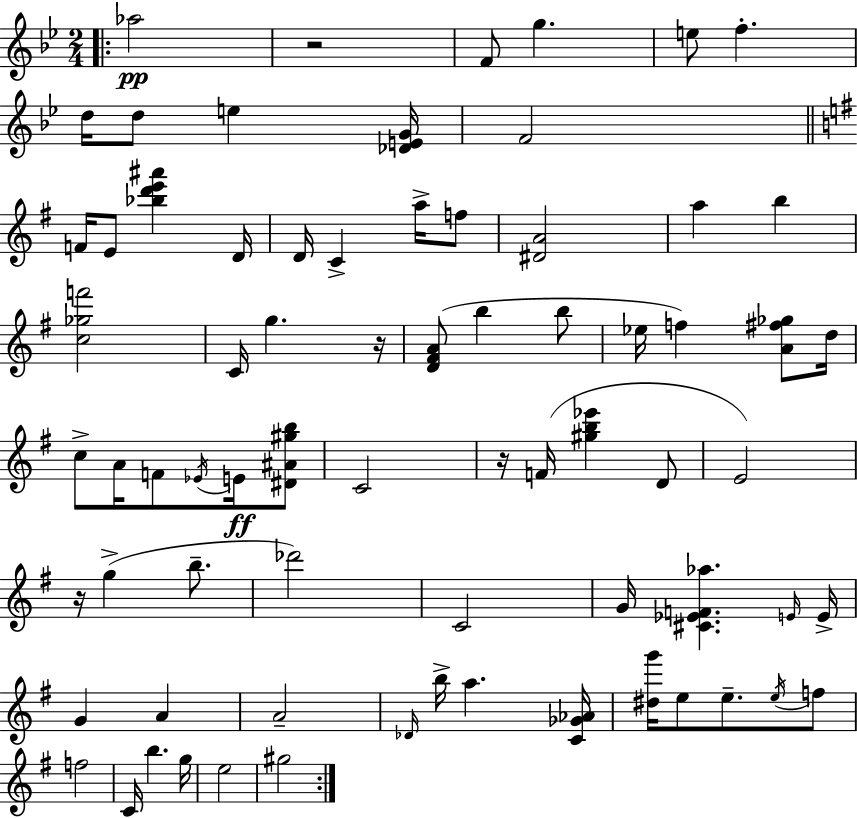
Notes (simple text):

Ab5/h R/h F4/e G5/q. E5/e F5/q. D5/s D5/e E5/q [Db4,E4,G4]/s F4/h F4/s E4/e [Bb5,D6,E6,A#6]/q D4/s D4/s C4/q A5/s F5/e [D#4,A4]/h A5/q B5/q [C5,Gb5,F6]/h C4/s G5/q. R/s [D4,F#4,A4]/e B5/q B5/e Eb5/s F5/q [A4,F#5,Gb5]/e D5/s C5/e A4/s F4/e {Eb4/s} E4/s [D#4,A#4,G#5,B5]/e C4/h R/s F4/s [G#5,B5,Eb6]/q D4/e E4/h R/s G5/q B5/e. Db6/h C4/h G4/s [C#4,Eb4,F4,Ab5]/q. {E4/s} E4/s G4/q A4/q A4/h {Db4/s} B5/s A5/q. [C4,Gb4,Ab4]/s [D#5,G6]/s E5/e E5/e. {E5/s} F5/e F5/h C4/s B5/q. G5/s E5/h G#5/h